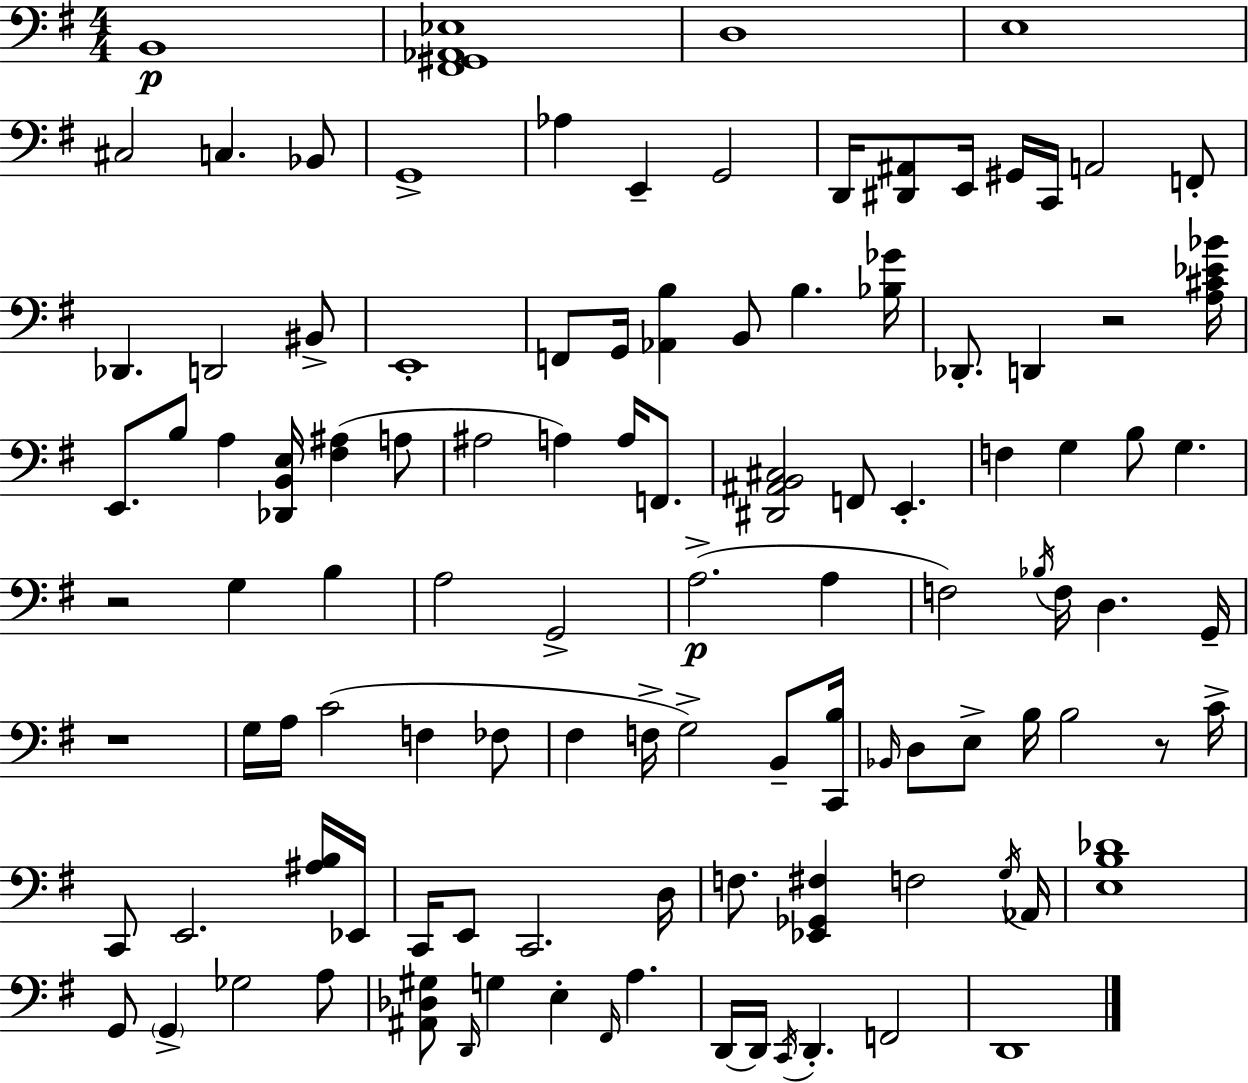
X:1
T:
M:4/4
L:1/8
K:G clef=bass
!p!B,,8 | [F,,^G,,_A,,_E,]8 | D,8 | E,8 |
^C,4 =C,3 _B,, | !accent!G,,8 | _A,2 !tenuto!E,,2 G,,4 | D,,/2 [^D,,^A,,] E,,/2 ^G,,/2 C,,/2 =A,,4 .=F,, |
_D,,3 =D,,4 !accent!^B,, | .E,,8 | =F,, G,,/2 [_A,,B,]2 B,, B,3 [_B,_G]/2 | ._D,,3/2 =D,,2 z4 [A,^C_E_B]/2 |
E,,3/2 B, A,2 [_D,,B,,E,]/2 ([F,^A,]2 =A, | ^A,4 =A,2) =A,/2 =F,,3/2 | [^D,,^A,,B,,^C,]4 =F,, .E,,3 | =F,2 G,2 B, G,3 |
z4 G,2 B,2 | A,4 !accent!G,,4 | (!p!!accent!A,6 A,2 | =F,4) {/_B,/2} =F,/2 D,3 !tenuto!G,,/2 |
z8 | G,/2 A,/2 (C4 =F,2 _F, | F,2 !accent!=F,/2 !accent!G,4) !tenuto!B,, [C,,B,]/2 | {_B,,/2} D, !accent!E, =B,/2 =B,4 z !accent!C/2 |
C,, E,,6 [^A,B,]/2 _E,,/2 | C,,/2 E,, C,,6 D,/2 | =F,3/2 [_E,,_G,,^F,]2 =F,4 {/=G,/2} _A,,/2 | [E,B,_D]8 |
G,, !accent!G,,2 _G,4 A, | [^A,,_D,^G,] {=D,,/2} =G,2 .E,2 {F,,/2} =A,3 | D,,/2- D,,/2 {/C,,/2} .D,,3 =F,,4 | D,,8 |]